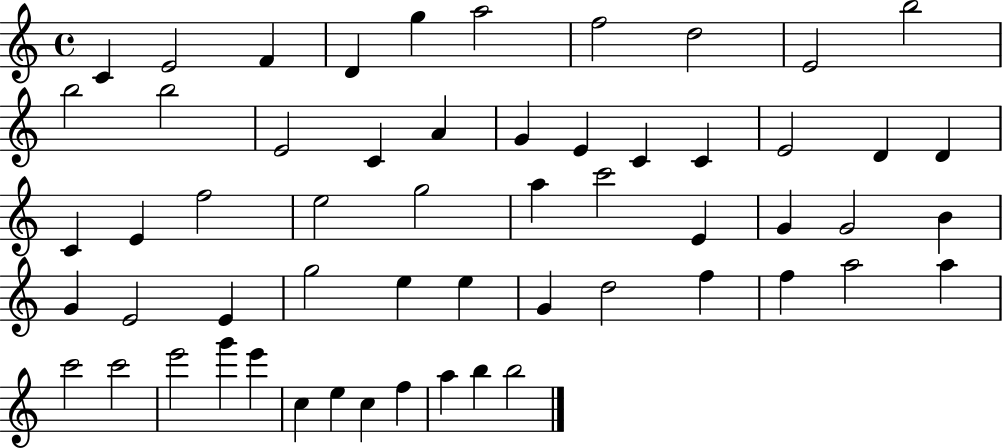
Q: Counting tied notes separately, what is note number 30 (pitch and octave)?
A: E4